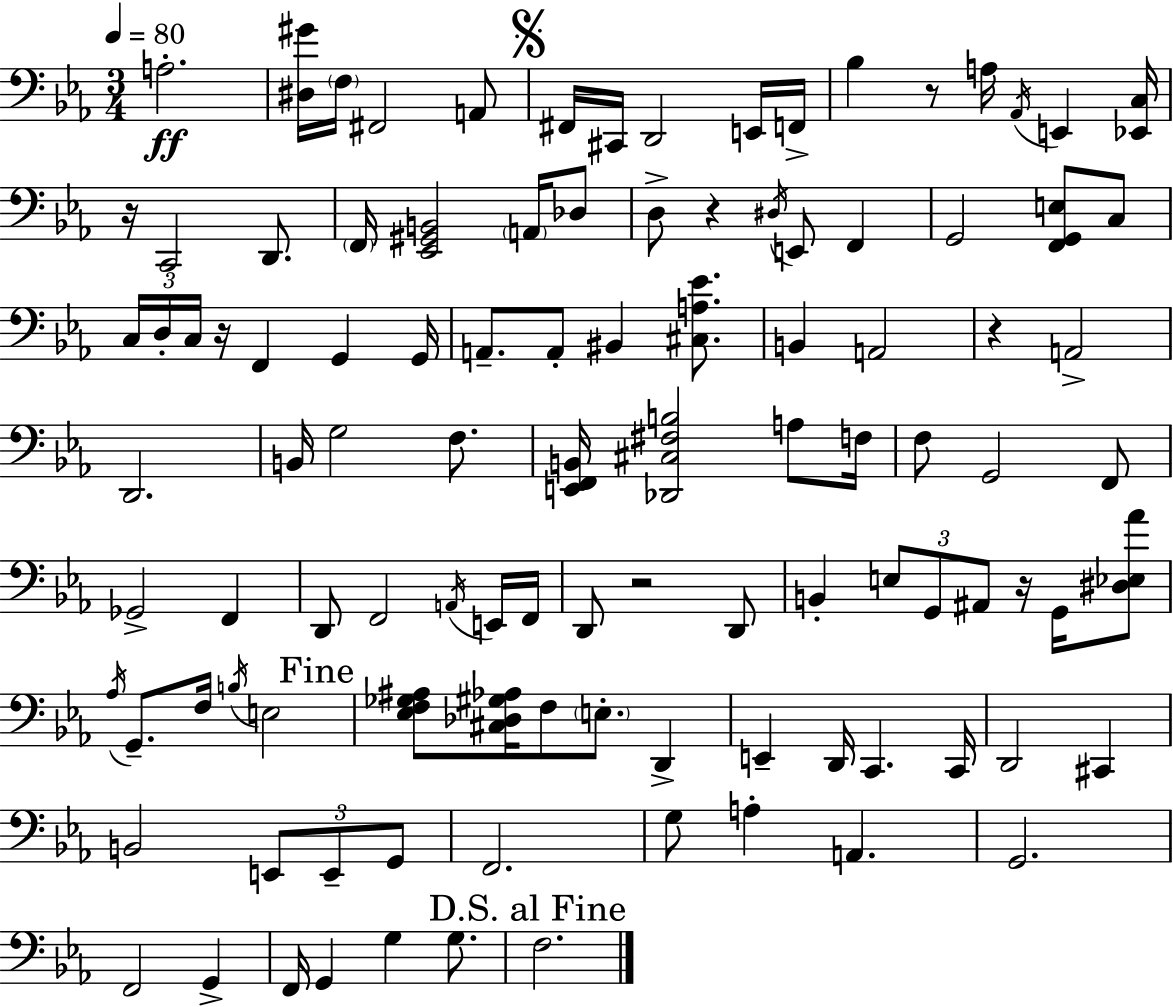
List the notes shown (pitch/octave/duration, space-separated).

A3/h. [D#3,G#4]/s F3/s F#2/h A2/e F#2/s C#2/s D2/h E2/s F2/s Bb3/q R/e A3/s {Ab2/s} E2/q [Eb2,C3]/s R/s C2/h D2/e. F2/s [Eb2,G#2,B2]/h A2/s Db3/e D3/e R/q {D#3/s} E2/e F2/q G2/h [F2,G2,E3]/e C3/e 3(C3/s D3/s C3/s) R/s F2/q G2/q G2/s A2/e. A2/e B#2/q [C#3,A3,Eb4]/e. B2/q A2/h R/q A2/h D2/h. B2/s G3/h F3/e. [E2,F2,B2]/s [Db2,C#3,F#3,B3]/h A3/e F3/s F3/e G2/h F2/e Gb2/h F2/q D2/e F2/h {A2/s} E2/s F2/s D2/e R/h D2/e B2/q 3(E3/e G2/e A#2/e) R/s G2/s [D#3,Eb3,Ab4]/e {Ab3/s} G2/e. F3/s {B3/s} E3/h [Eb3,F3,Gb3,A#3]/e [C#3,Db3,G#3,Ab3]/s F3/e E3/e. D2/q E2/q D2/s C2/q. C2/s D2/h C#2/q B2/h 3(E2/e E2/e G2/e) F2/h. G3/e A3/q A2/q. G2/h. F2/h G2/q F2/s G2/q G3/q G3/e. F3/h.